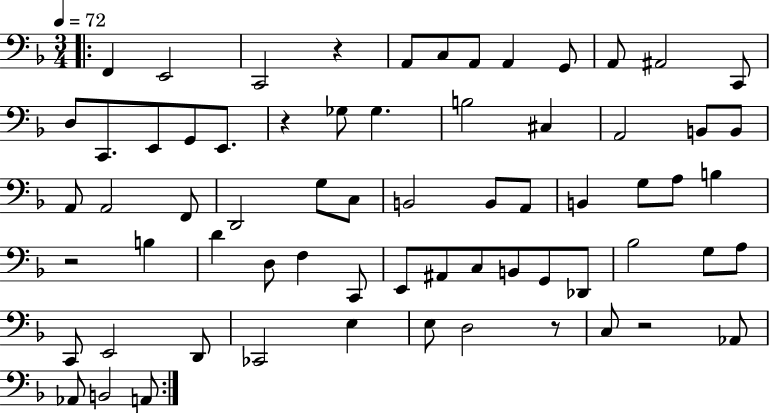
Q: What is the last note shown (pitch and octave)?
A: A2